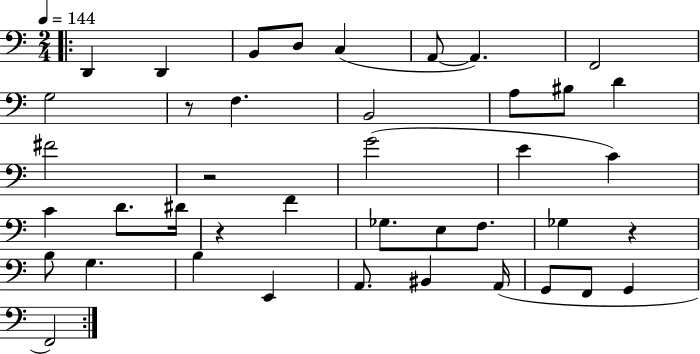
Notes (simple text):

D2/q D2/q B2/e D3/e C3/q A2/e A2/q. F2/h G3/h R/e F3/q. B2/h A3/e B#3/e D4/q F#4/h R/h G4/h E4/q C4/q C4/q D4/e. D#4/s R/q F4/q Gb3/e. E3/e F3/e. Gb3/q R/q B3/e G3/q. B3/q E2/q A2/e. B#2/q A2/s G2/e F2/e G2/q F2/h